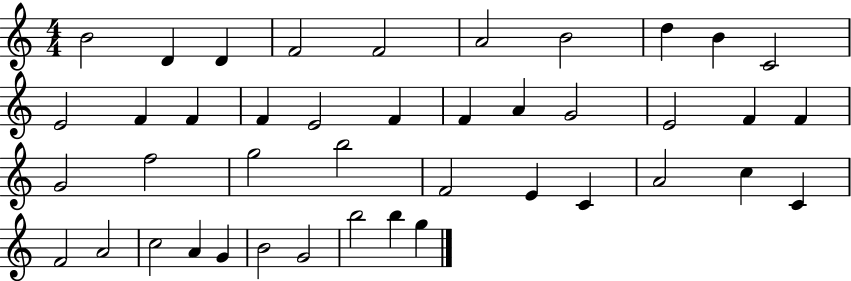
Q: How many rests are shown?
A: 0